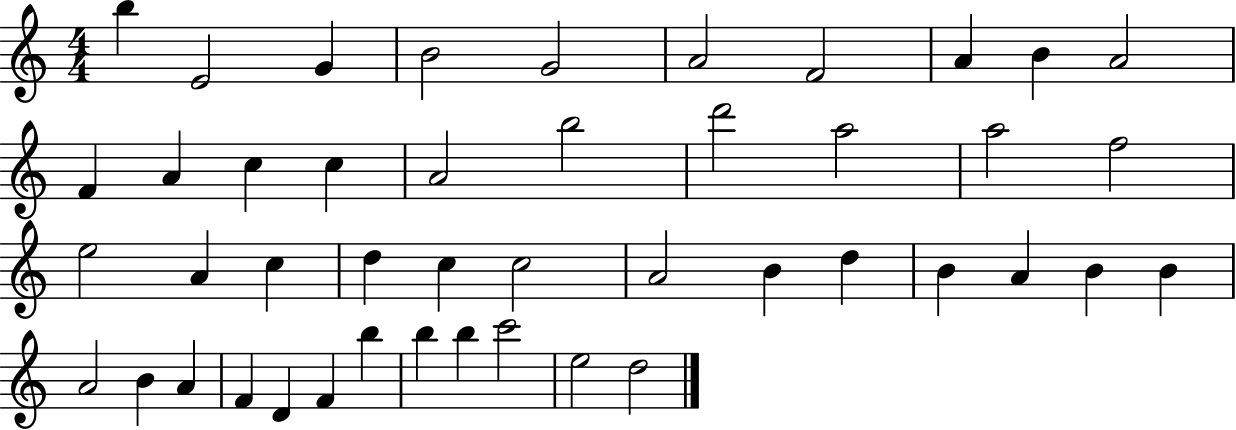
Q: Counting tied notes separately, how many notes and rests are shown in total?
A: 45